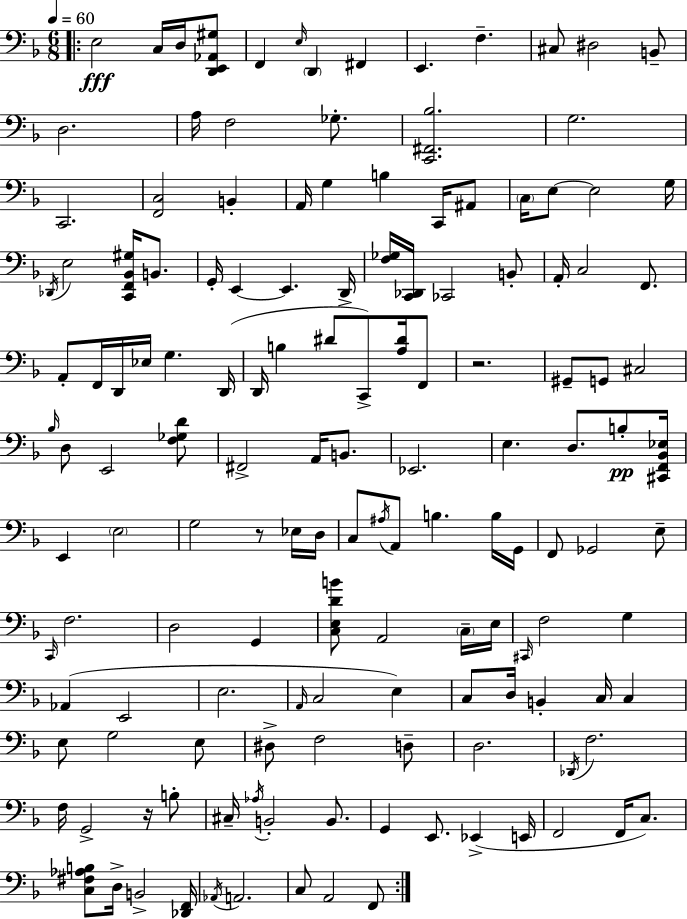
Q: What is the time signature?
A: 6/8